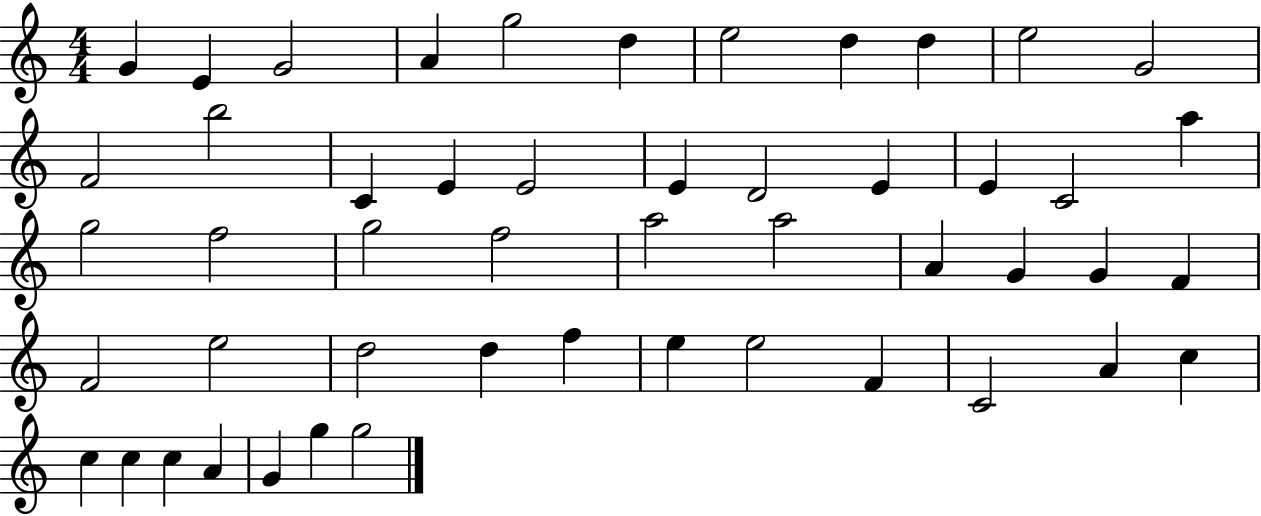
X:1
T:
M:4/4
L:1/8
K:C
G2 E2 G4 | A2 g4 d2 | e4 d2 d2 | e4 G4 |
F4 b4 | C2 E2 E4 | E2 D4 E2 | E2 C4 a2 |
g4 f4 | g4 f4 | a4 a4 | A2 G2 G2 F2 |
F4 e4 | d4 d2 f2 | e2 e4 F2 | C4 A2 c2 |
c2 c2 c2 A2 | G2 g2 g4 |]